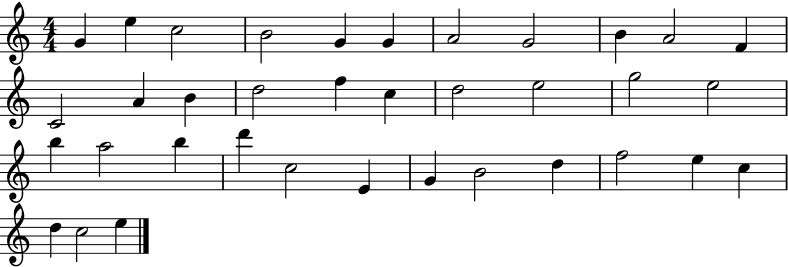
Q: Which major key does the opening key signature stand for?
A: C major